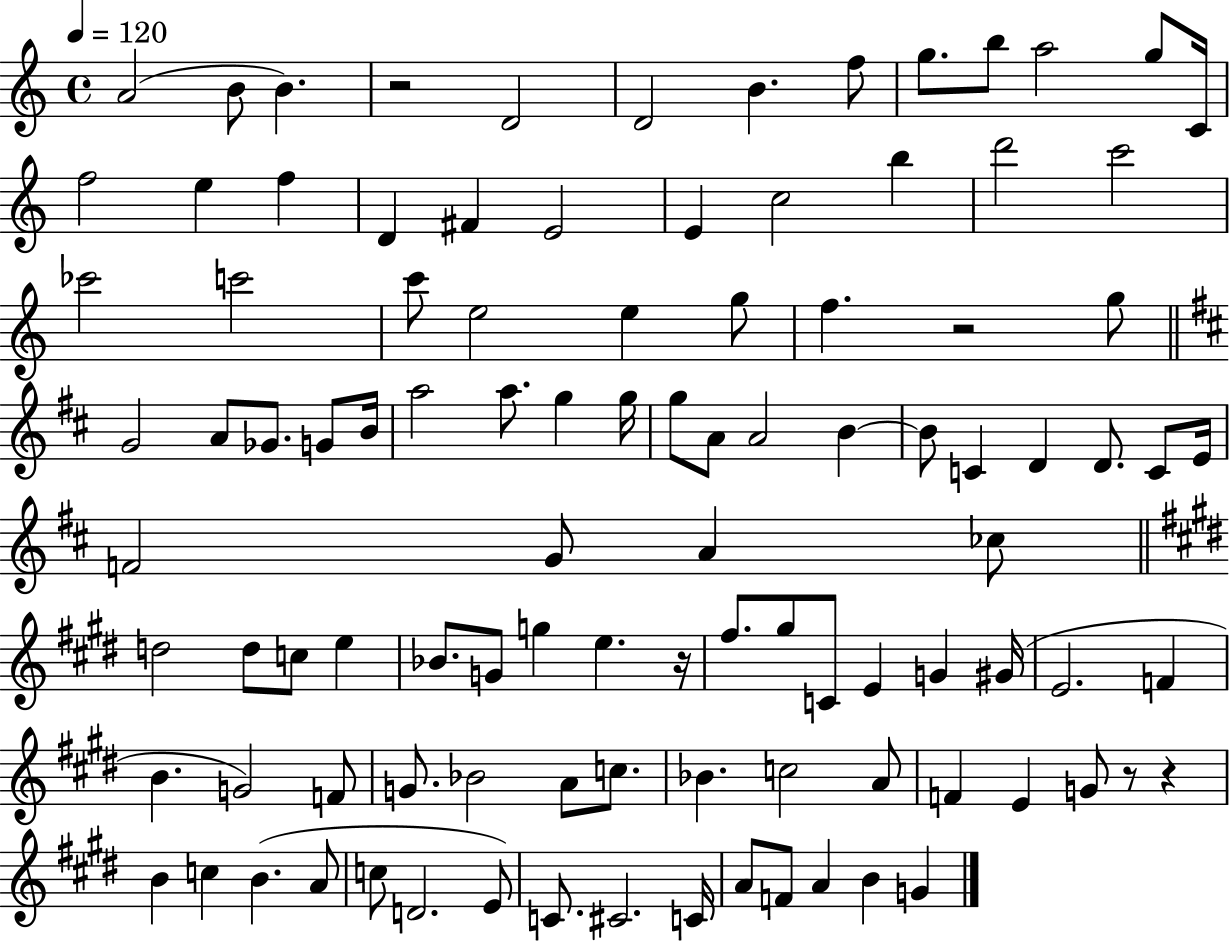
A4/h B4/e B4/q. R/h D4/h D4/h B4/q. F5/e G5/e. B5/e A5/h G5/e C4/s F5/h E5/q F5/q D4/q F#4/q E4/h E4/q C5/h B5/q D6/h C6/h Cb6/h C6/h C6/e E5/h E5/q G5/e F5/q. R/h G5/e G4/h A4/e Gb4/e. G4/e B4/s A5/h A5/e. G5/q G5/s G5/e A4/e A4/h B4/q B4/e C4/q D4/q D4/e. C4/e E4/s F4/h G4/e A4/q Cb5/e D5/h D5/e C5/e E5/q Bb4/e. G4/e G5/q E5/q. R/s F#5/e. G#5/e C4/e E4/q G4/q G#4/s E4/h. F4/q B4/q. G4/h F4/e G4/e. Bb4/h A4/e C5/e. Bb4/q. C5/h A4/e F4/q E4/q G4/e R/e R/q B4/q C5/q B4/q. A4/e C5/e D4/h. E4/e C4/e. C#4/h. C4/s A4/e F4/e A4/q B4/q G4/q